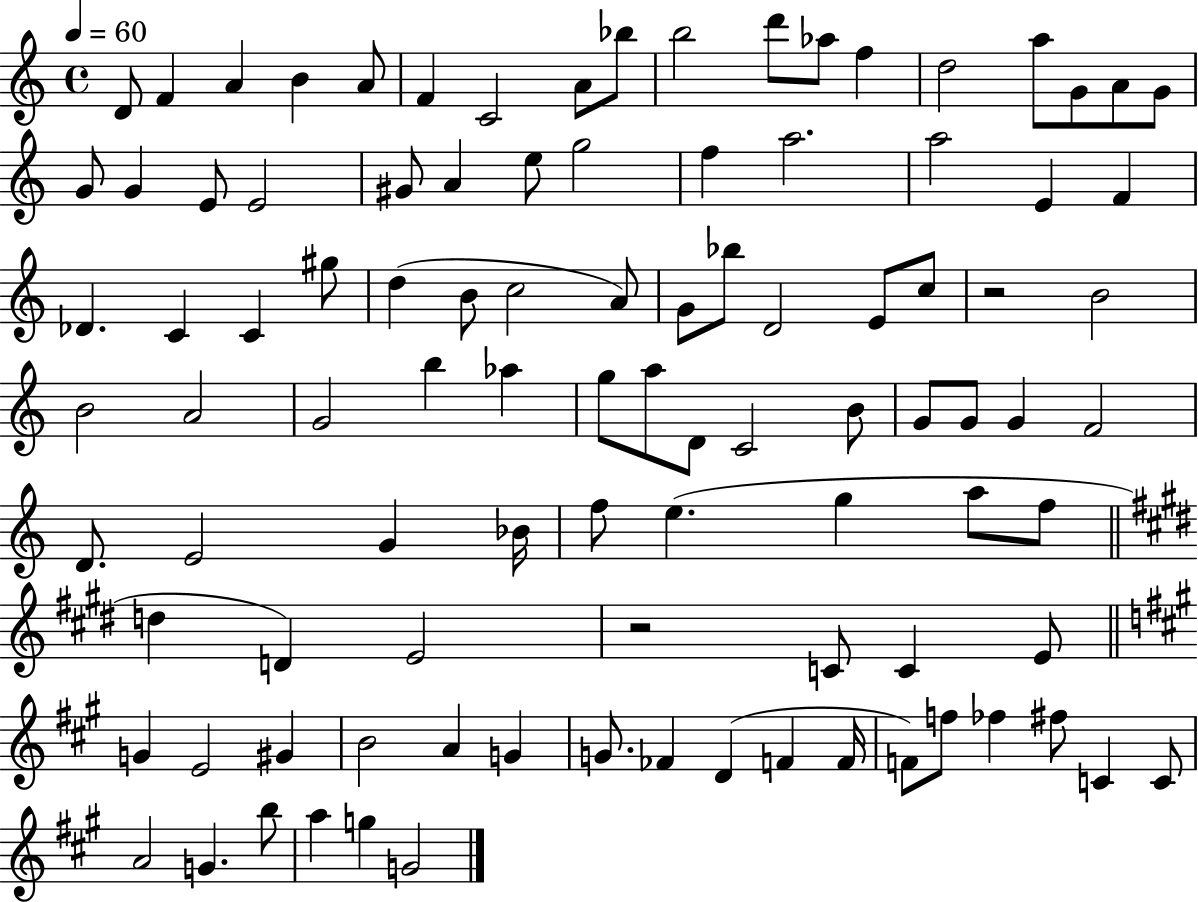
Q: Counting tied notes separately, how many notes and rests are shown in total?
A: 99